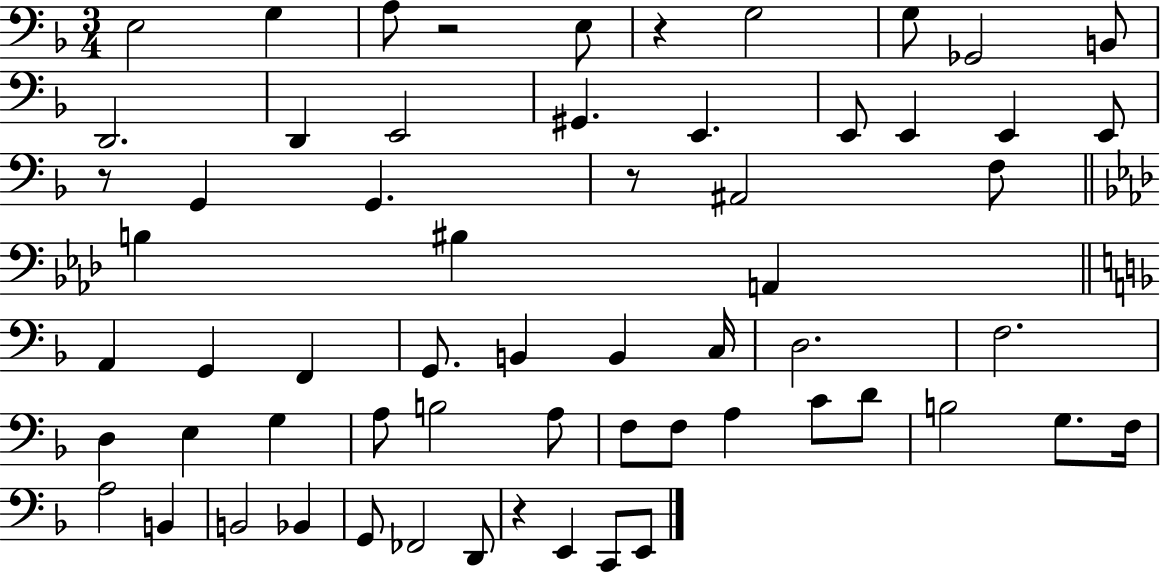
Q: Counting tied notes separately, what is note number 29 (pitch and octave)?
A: B2